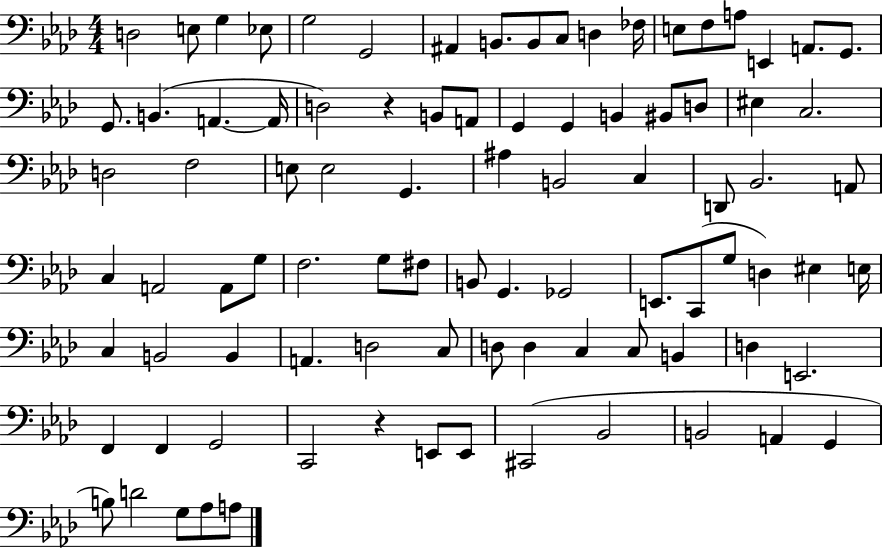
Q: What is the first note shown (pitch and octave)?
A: D3